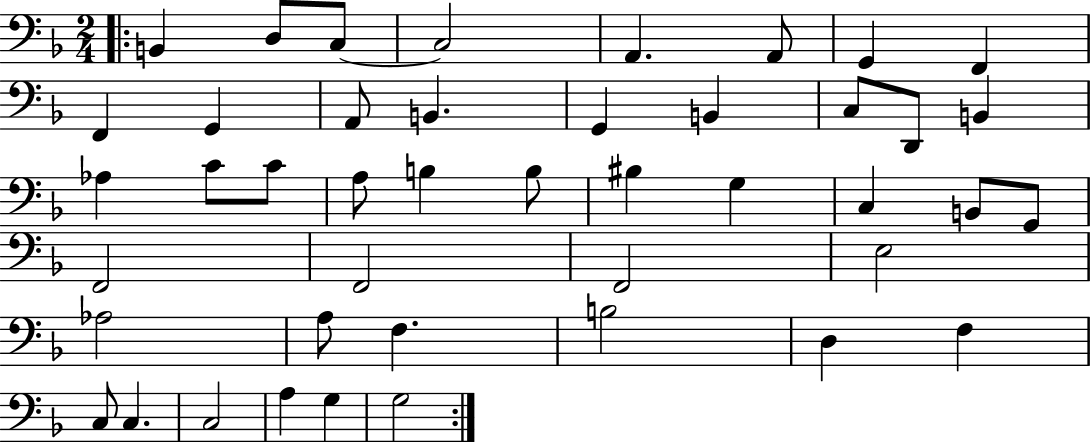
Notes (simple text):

B2/q D3/e C3/e C3/h A2/q. A2/e G2/q F2/q F2/q G2/q A2/e B2/q. G2/q B2/q C3/e D2/e B2/q Ab3/q C4/e C4/e A3/e B3/q B3/e B#3/q G3/q C3/q B2/e G2/e F2/h F2/h F2/h E3/h Ab3/h A3/e F3/q. B3/h D3/q F3/q C3/e C3/q. C3/h A3/q G3/q G3/h